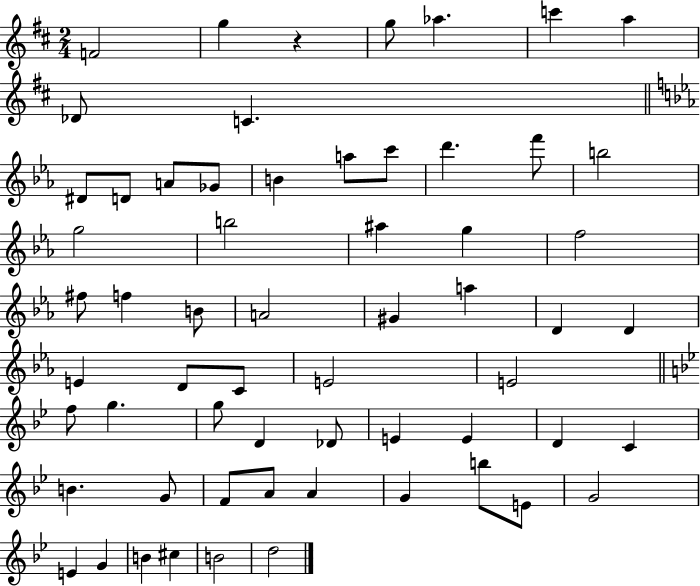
{
  \clef treble
  \numericTimeSignature
  \time 2/4
  \key d \major
  f'2 | g''4 r4 | g''8 aes''4. | c'''4 a''4 | \break des'8 c'4. | \bar "||" \break \key ees \major dis'8 d'8 a'8 ges'8 | b'4 a''8 c'''8 | d'''4. f'''8 | b''2 | \break g''2 | b''2 | ais''4 g''4 | f''2 | \break fis''8 f''4 b'8 | a'2 | gis'4 a''4 | d'4 d'4 | \break e'4 d'8 c'8 | e'2 | e'2 | \bar "||" \break \key g \minor f''8 g''4. | g''8 d'4 des'8 | e'4 e'4 | d'4 c'4 | \break b'4. g'8 | f'8 a'8 a'4 | g'4 b''8 e'8 | g'2 | \break e'4 g'4 | b'4 cis''4 | b'2 | d''2 | \break \bar "|."
}